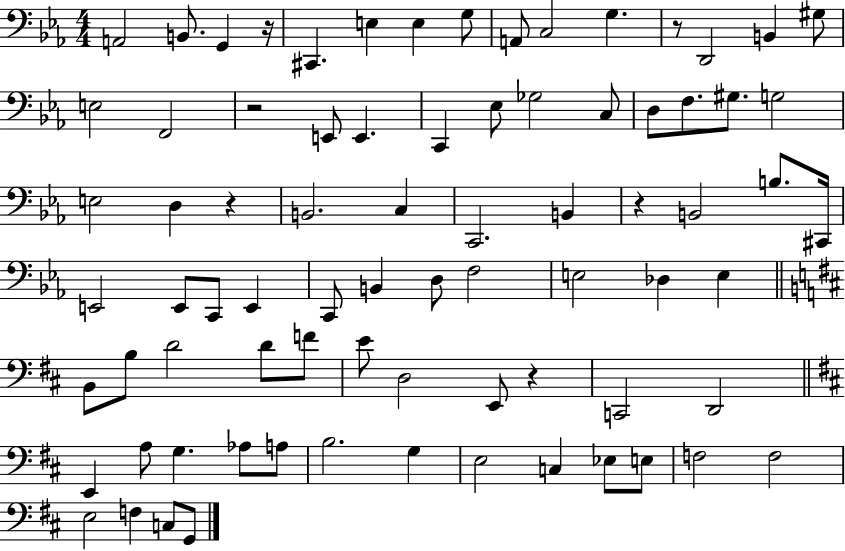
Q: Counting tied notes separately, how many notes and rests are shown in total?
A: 78